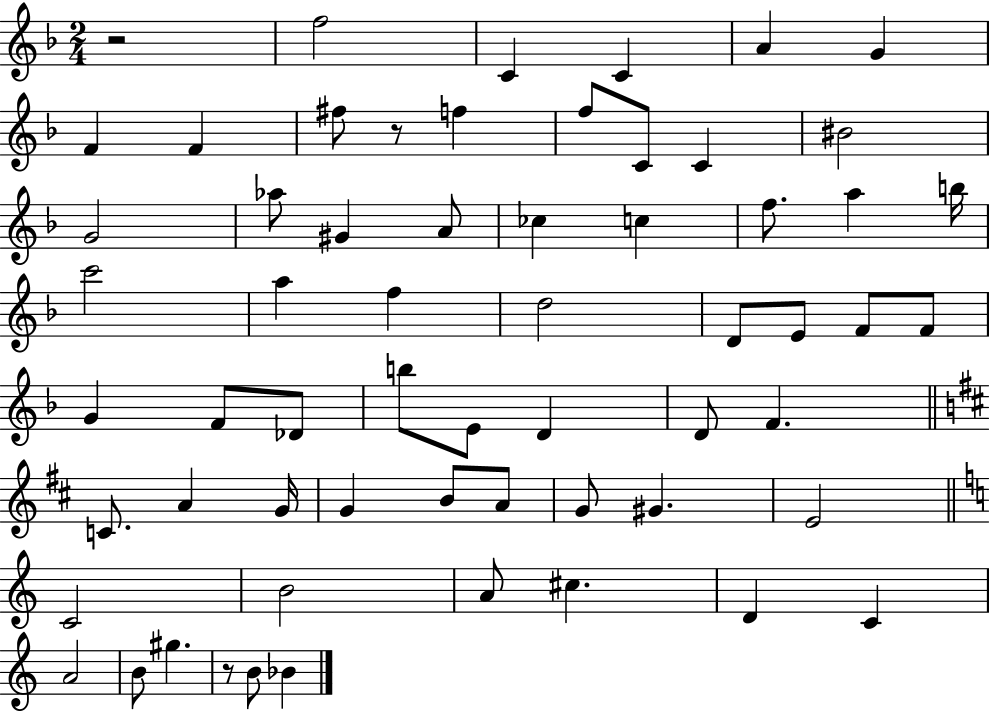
{
  \clef treble
  \numericTimeSignature
  \time 2/4
  \key f \major
  r2 | f''2 | c'4 c'4 | a'4 g'4 | \break f'4 f'4 | fis''8 r8 f''4 | f''8 c'8 c'4 | bis'2 | \break g'2 | aes''8 gis'4 a'8 | ces''4 c''4 | f''8. a''4 b''16 | \break c'''2 | a''4 f''4 | d''2 | d'8 e'8 f'8 f'8 | \break g'4 f'8 des'8 | b''8 e'8 d'4 | d'8 f'4. | \bar "||" \break \key d \major c'8. a'4 g'16 | g'4 b'8 a'8 | g'8 gis'4. | e'2 | \break \bar "||" \break \key c \major c'2 | b'2 | a'8 cis''4. | d'4 c'4 | \break a'2 | b'8 gis''4. | r8 b'8 bes'4 | \bar "|."
}